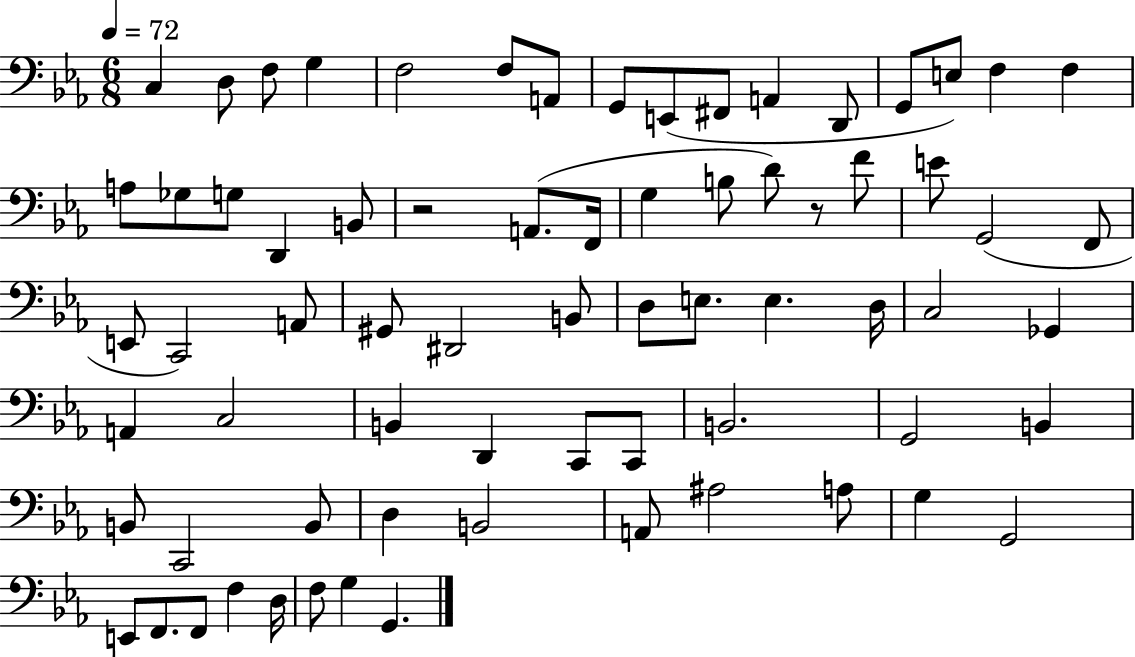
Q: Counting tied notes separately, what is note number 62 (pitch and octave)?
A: E2